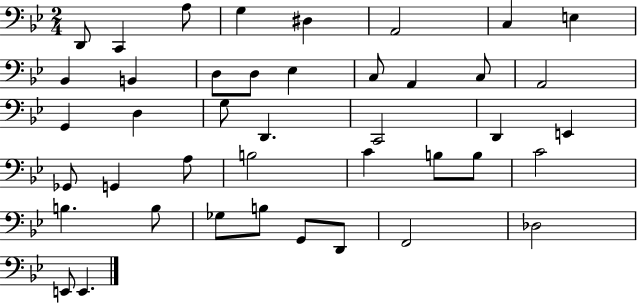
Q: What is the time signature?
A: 2/4